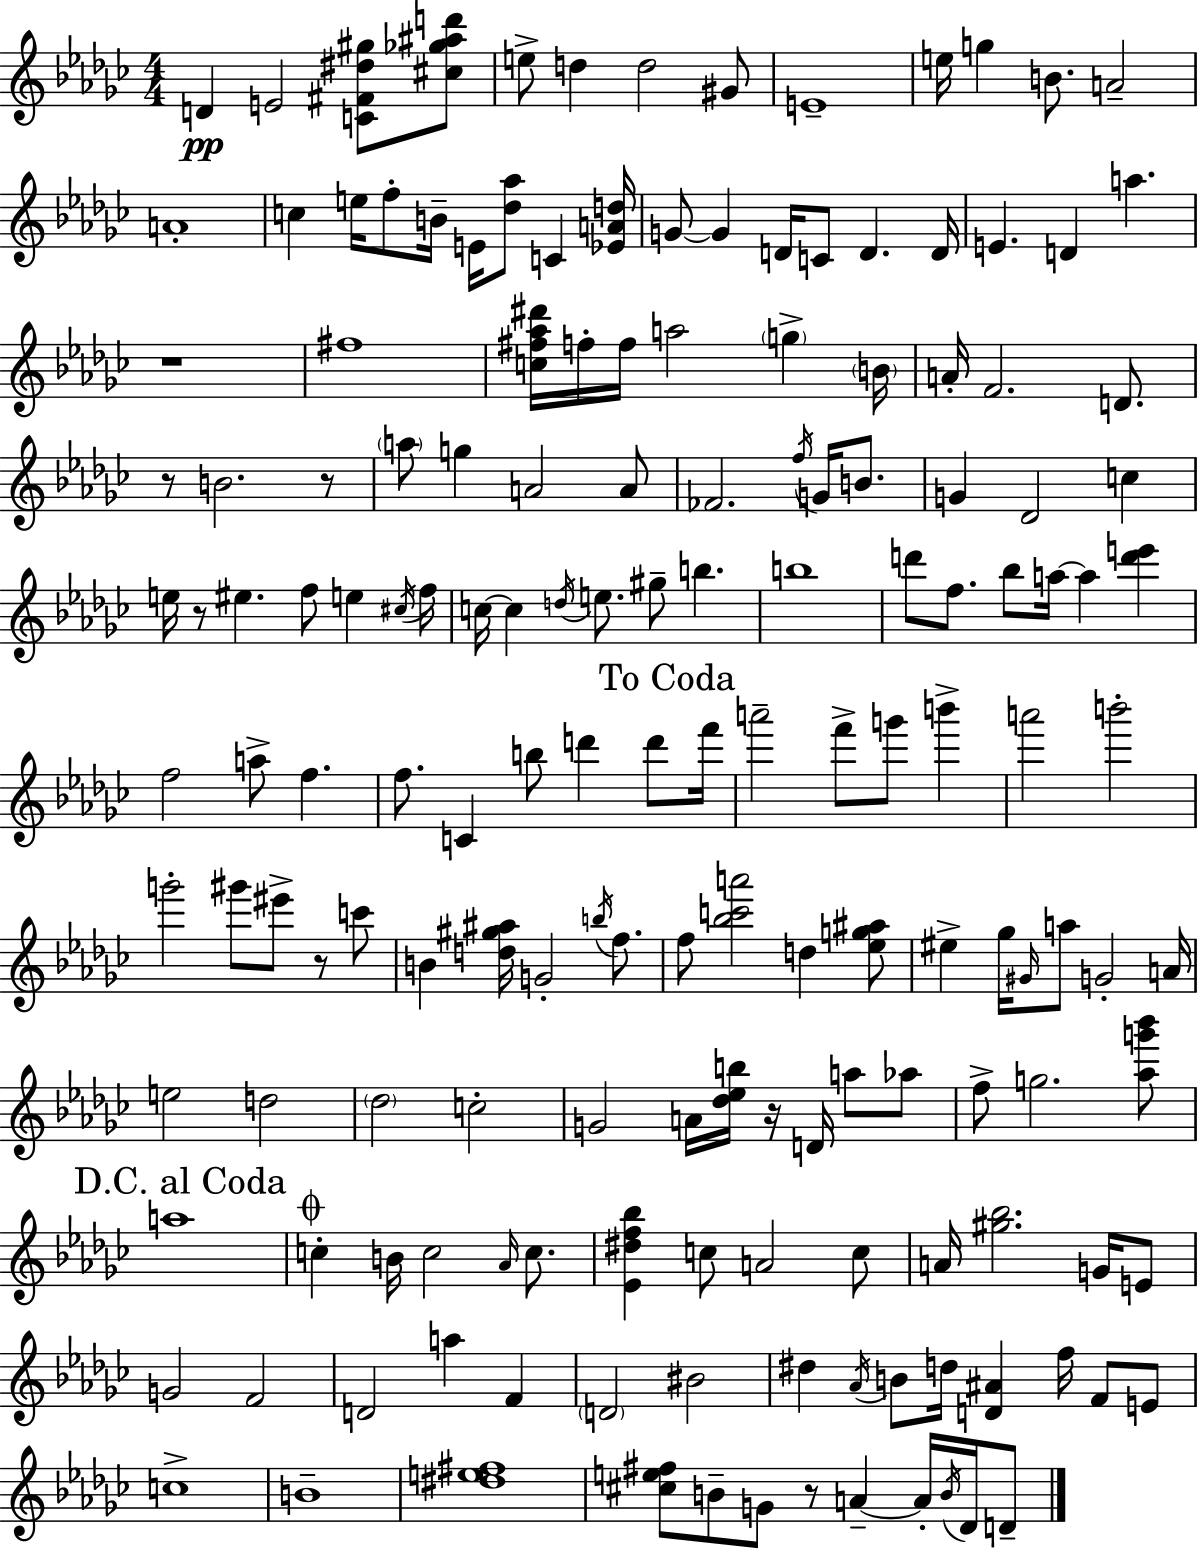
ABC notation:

X:1
T:
M:4/4
L:1/8
K:Ebm
!pp!=D2 =E4 [=C^F^d^g] [^c_g^a=d'] | !accent!=e =d2 =d4 ^G | !tenuto!=E8 | =e/2 =g2 =B3/2 !tenuto!=A4 |
.=A8 | =c2 =e/2 .f !tenuto!=B/2 =E/2 [da] =C2 [_E=A=d]/2 | =G- =G2 =D/2 =C =D3 =D/2 | =E3 =D2 =a3 |
z8 | ^f8 | [=c^fa^d']/2 .=f/2 =f/2 =a4 !accent!=g2 =B/2 | .=A/2 F6 =D3/2 |
z =B6 z | =a =g2 =A4 =A | _F6 {/=f/2} =G/2 =B3/2 | =G2 D4 =c2 |
=e/2 z ^e3 f =e2 {/^c/2} f/2 | =c/2- =c2 {/=d/2} =e3/2 !tenuto!^g =b3 | =b8 | =d' f3/2 b =a/2- =a2 [=d'=e']2 |
f4 !accent!=a f3 | f3/2 =C2 =b =d'2 =d' f'/2 "^To Coda"| !tenuto!=a'4 !accent!f' =g' !accent!=b'2 | =a'4 .=b'4 |
.=g'4 ^g' !accent!^e' z =c' | =B2 [=d^g^a]/2 .=G4 {/=b/2} f3/2 | f [b=c'=a']4 =d2 [e=g^a] | !accent!^e2 g/2 {^G/2} =a .=G4 =A/2 |
=e4 =d4 | d4 .=c4 | =G4 =A/2 [de=b]/2 z/2 =D/2 =a _a | !accent!f =g6 [a=g'b'] |
=a8 "^D.C. al Coda"| !coda!.=c2 =B/2 =c4 {A/2} =c3/2 | [E^dfb]2 =c =A4 =c | =A/2 [^gb]6 =G/2 =E |
=G4 F4 | =D4 =a2 F2 | =D4 ^B4 | ^d2 {/A/2} =B =d/2 [=D^A]2 f/2 F =E |
!accent!=c8 | !tenuto!=B8 | [^d=e^f]8 | [^c=e^f] !tenuto!=B =G z !tenuto!=A2- .=A/2 {/=B/2} D/2 !tenuto!=D |]